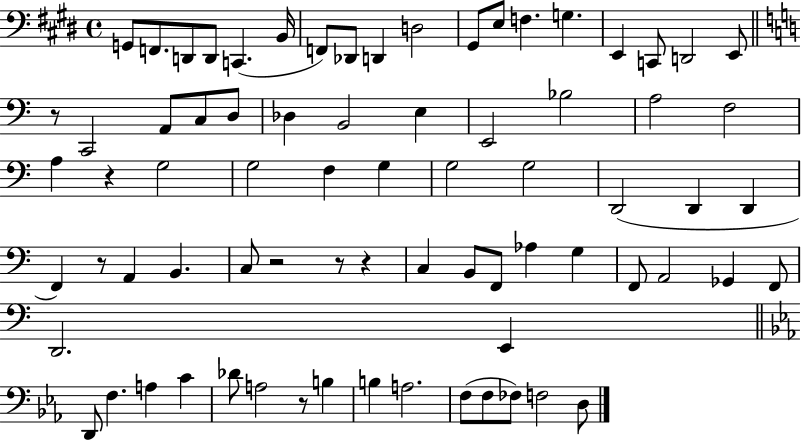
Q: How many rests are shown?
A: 7